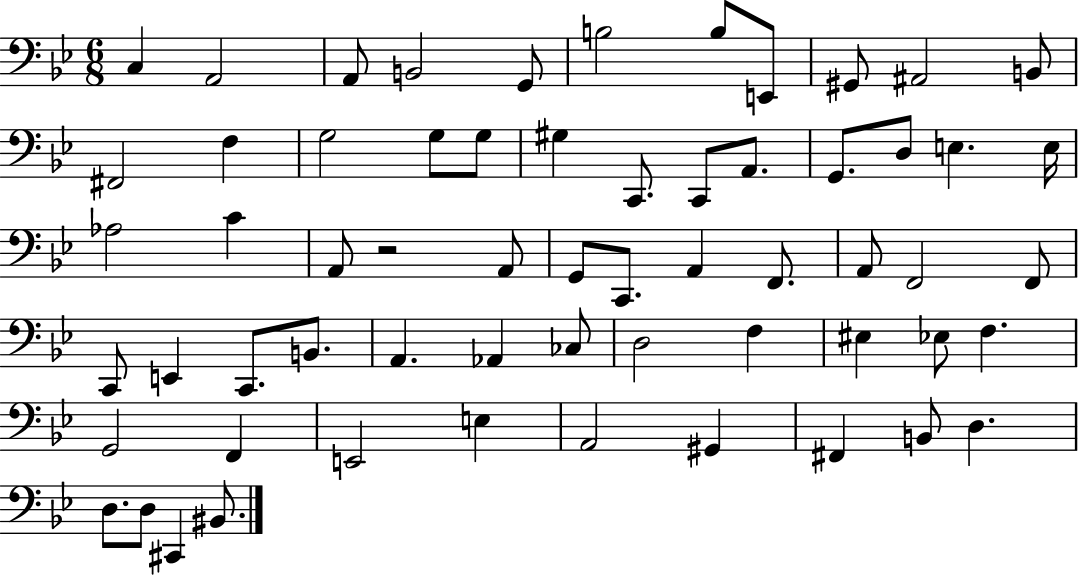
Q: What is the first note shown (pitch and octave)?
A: C3